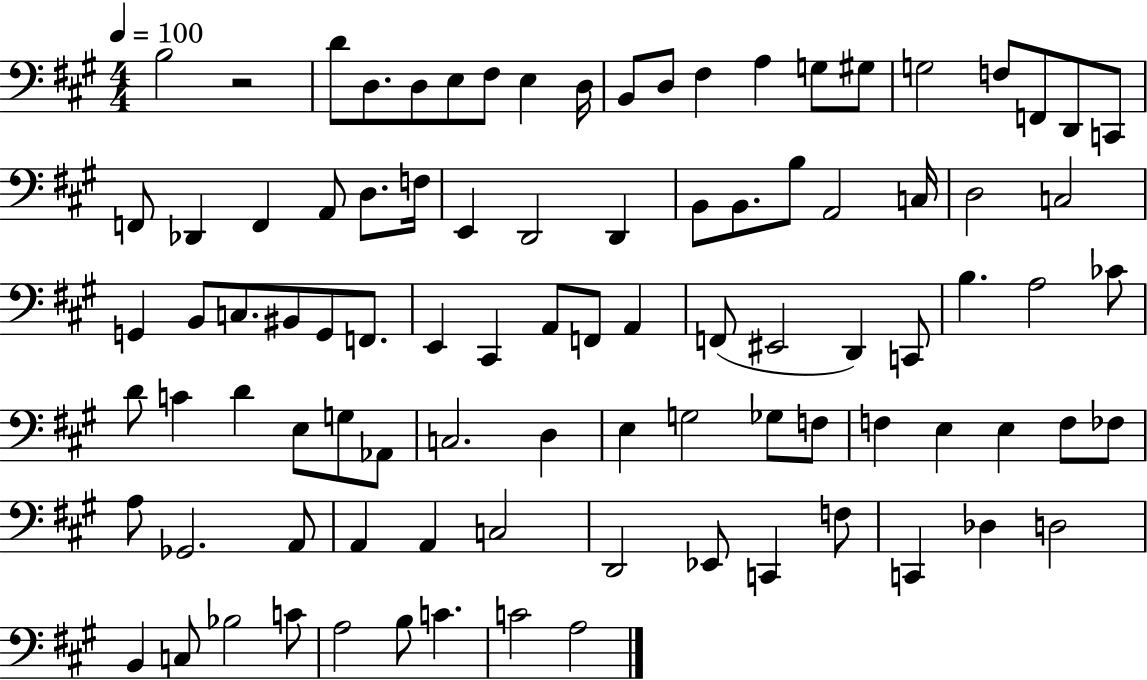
{
  \clef bass
  \numericTimeSignature
  \time 4/4
  \key a \major
  \tempo 4 = 100
  b2 r2 | d'8 d8. d8 e8 fis8 e4 d16 | b,8 d8 fis4 a4 g8 gis8 | g2 f8 f,8 d,8 c,8 | \break f,8 des,4 f,4 a,8 d8. f16 | e,4 d,2 d,4 | b,8 b,8. b8 a,2 c16 | d2 c2 | \break g,4 b,8 c8. bis,8 g,8 f,8. | e,4 cis,4 a,8 f,8 a,4 | f,8( eis,2 d,4) c,8 | b4. a2 ces'8 | \break d'8 c'4 d'4 e8 g8 aes,8 | c2. d4 | e4 g2 ges8 f8 | f4 e4 e4 f8 fes8 | \break a8 ges,2. a,8 | a,4 a,4 c2 | d,2 ees,8 c,4 f8 | c,4 des4 d2 | \break b,4 c8 bes2 c'8 | a2 b8 c'4. | c'2 a2 | \bar "|."
}